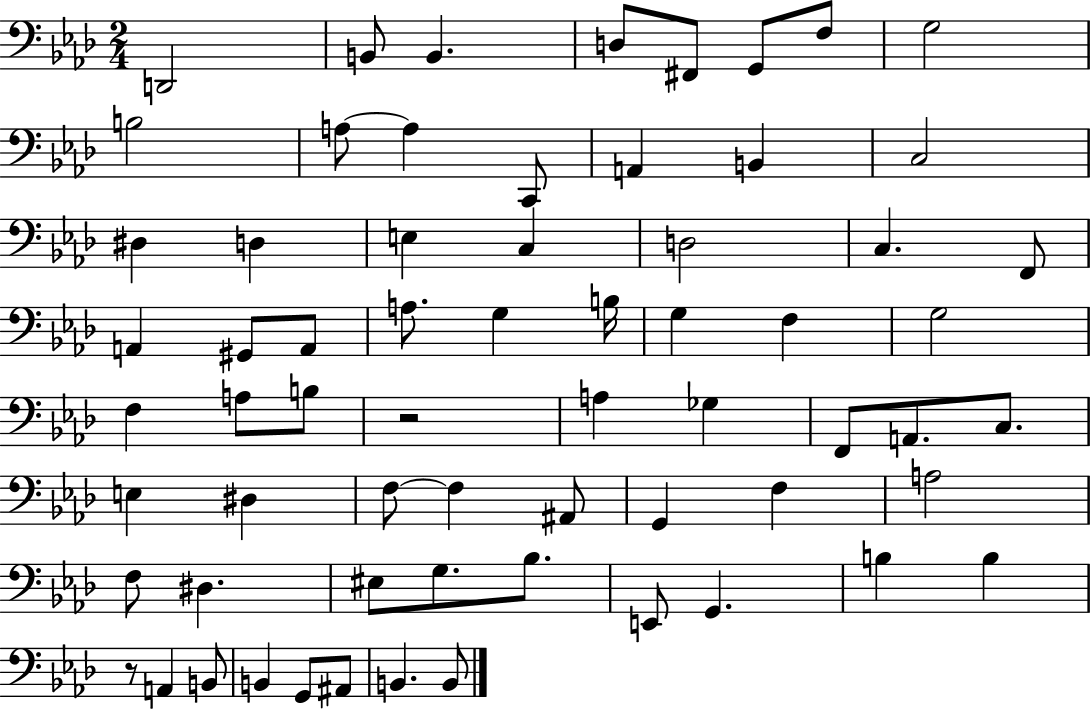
D2/h B2/e B2/q. D3/e F#2/e G2/e F3/e G3/h B3/h A3/e A3/q C2/e A2/q B2/q C3/h D#3/q D3/q E3/q C3/q D3/h C3/q. F2/e A2/q G#2/e A2/e A3/e. G3/q B3/s G3/q F3/q G3/h F3/q A3/e B3/e R/h A3/q Gb3/q F2/e A2/e. C3/e. E3/q D#3/q F3/e F3/q A#2/e G2/q F3/q A3/h F3/e D#3/q. E#3/e G3/e. Bb3/e. E2/e G2/q. B3/q B3/q R/e A2/q B2/e B2/q G2/e A#2/e B2/q. B2/e